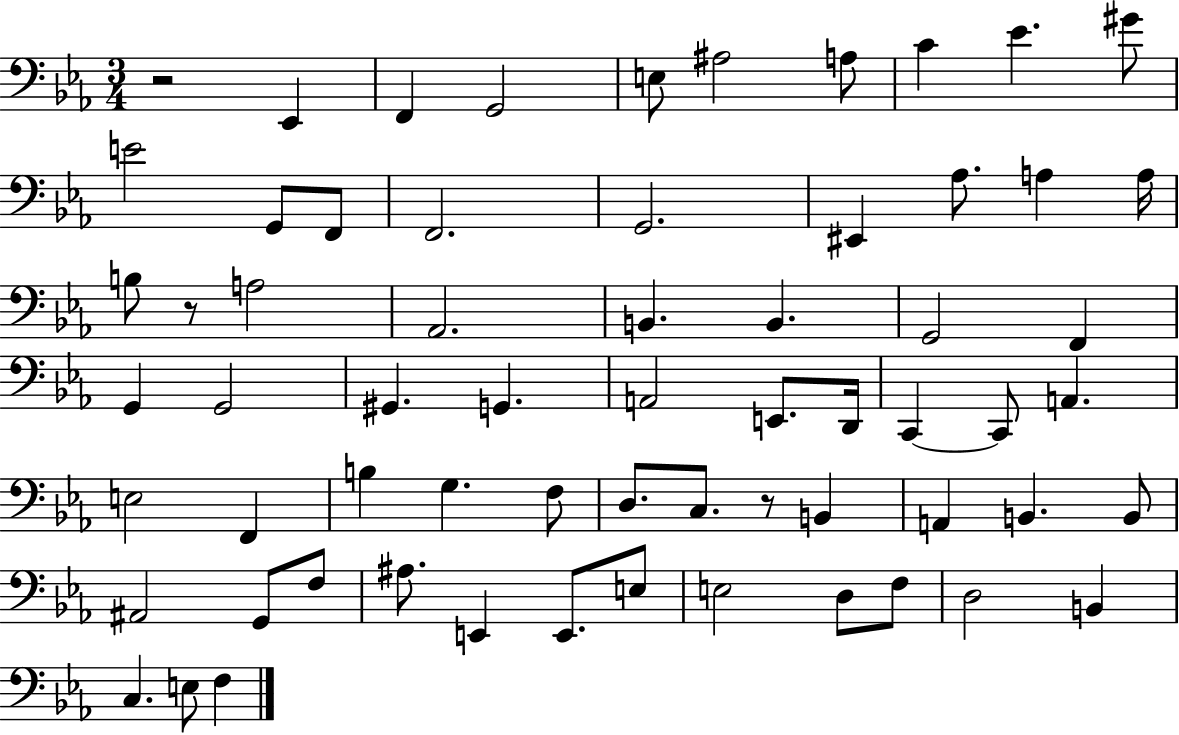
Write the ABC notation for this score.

X:1
T:
M:3/4
L:1/8
K:Eb clef=bass
z4 E,,2 | F,,2 G,,4 | =E, ^A,4 =A, | C2 E3 ^G |
=E4 G,, F,, | F,,6 | G,,6 | ^E,,2 A,3/2 =A,2 =A,/2 |
=B, z =A,4 | A,,6 | =B,,3 =B,,3 | G,,4 F,,2 |
G,,2 G,,4 | ^G,,3 =G,,3 | =A,,4 =E,,3/2 D,,/2 | C,,2- C,, =A,,3 |
=E,4 F,,2 | =B,2 G,3 F, | D,3/2 C,3/2 z =B,,2 | =A,,2 =B,,3 =B,, |
^A,,4 G,, F, | ^A,3/2 =E,,2 =E,,3/2 =E, | =E,4 D, F, | D,4 =B,,2 |
C,3 =E, F,2 |]